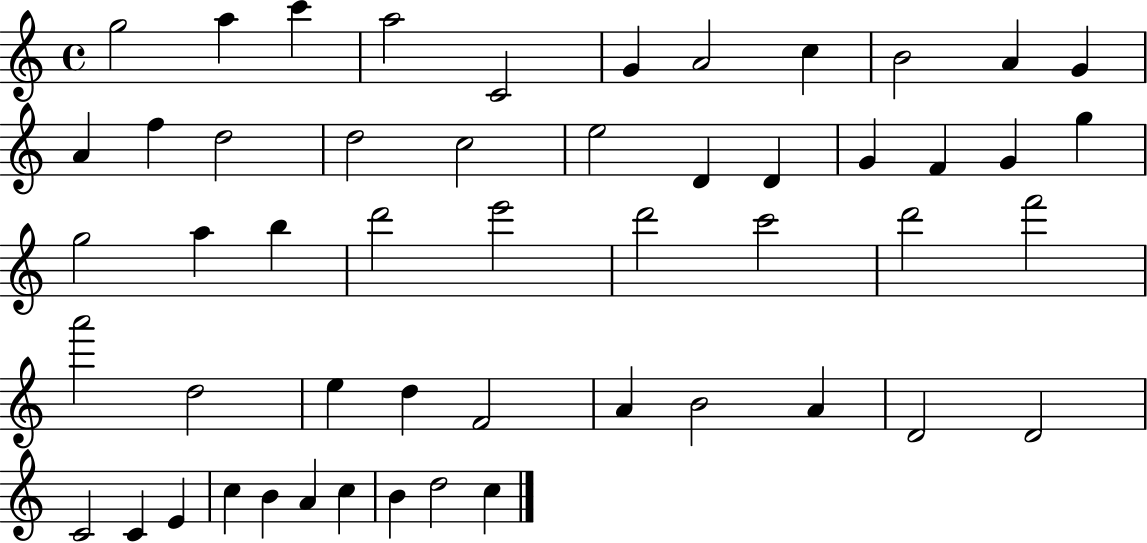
X:1
T:
M:C
L:1/8
K:C
g4 a2 c'2 | a4 C4 | G2 A4 c2 | B4 A2 G2 |
A2 f2 d4 | d4 c4 | e4 D2 D2 | G2 F2 G2 g2 |
g4 a2 b2 | d'4 e'4 | d'4 c'4 | d'4 f'4 |
a'4 d4 | e2 d2 F4 | A2 B4 A2 | D4 D4 |
C4 C2 E2 | c2 B2 A2 c2 | B2 d4 c2 |]